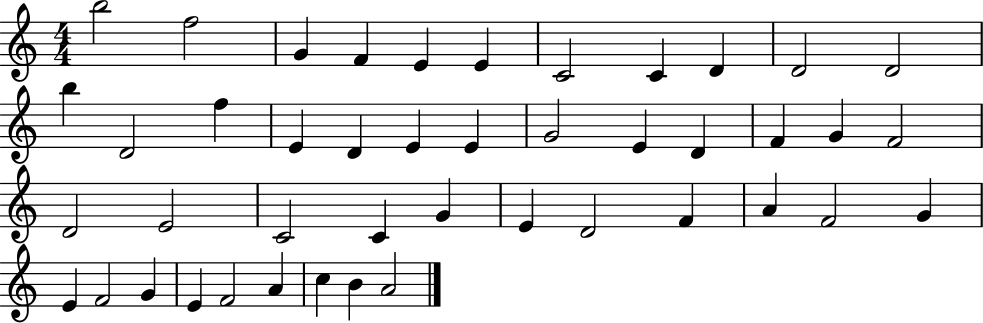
{
  \clef treble
  \numericTimeSignature
  \time 4/4
  \key c \major
  b''2 f''2 | g'4 f'4 e'4 e'4 | c'2 c'4 d'4 | d'2 d'2 | \break b''4 d'2 f''4 | e'4 d'4 e'4 e'4 | g'2 e'4 d'4 | f'4 g'4 f'2 | \break d'2 e'2 | c'2 c'4 g'4 | e'4 d'2 f'4 | a'4 f'2 g'4 | \break e'4 f'2 g'4 | e'4 f'2 a'4 | c''4 b'4 a'2 | \bar "|."
}